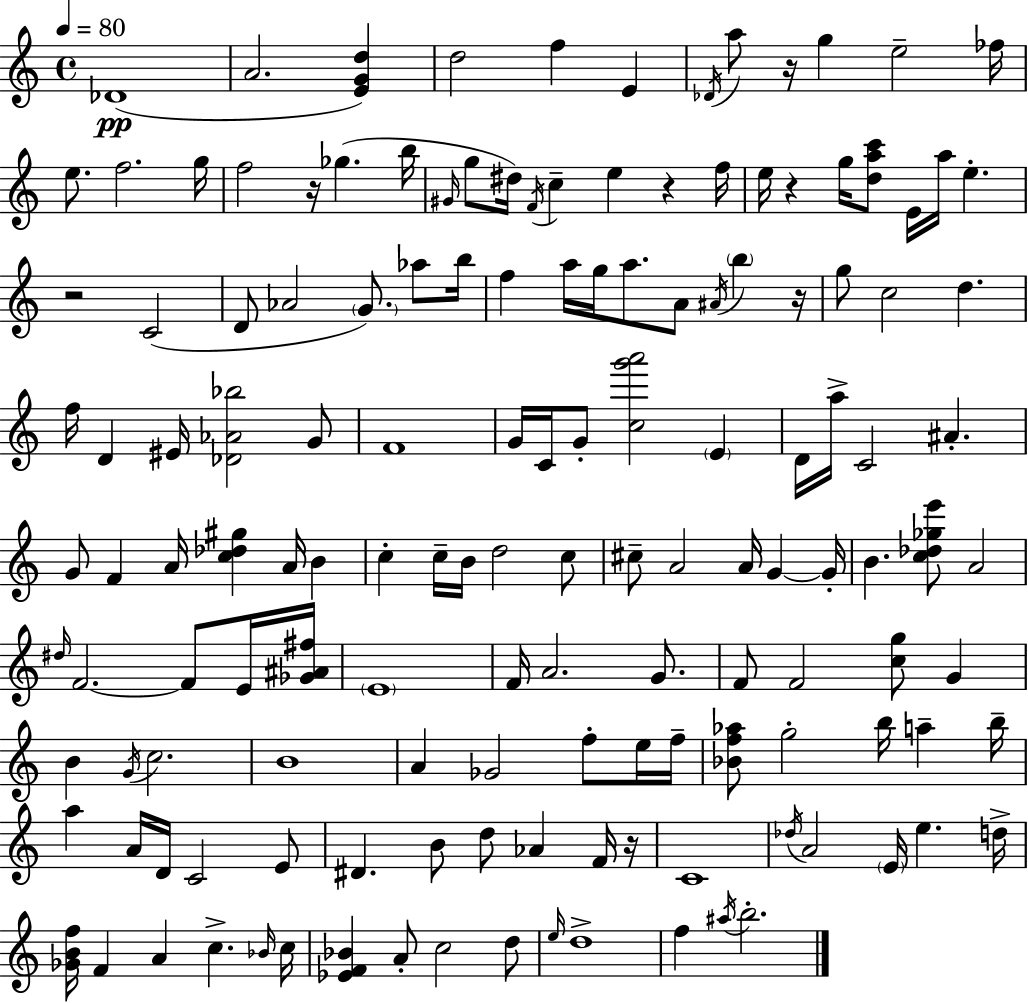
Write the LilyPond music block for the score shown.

{
  \clef treble
  \time 4/4
  \defaultTimeSignature
  \key a \minor
  \tempo 4 = 80
  des'1(\pp | a'2. <e' g' d''>4) | d''2 f''4 e'4 | \acciaccatura { des'16 } a''8 r16 g''4 e''2-- fes''16 | \break e''8. f''2. g''16 | f''2 r16 ges''4.( b''16 | \grace { gis'16 } g''8 dis''16) \acciaccatura { f'16 } c''4-- e''4 r4 f''16 | e''16 r4 g''16 <d'' a'' c'''>8 e'16 a''16 e''4.-. | \break r2 c'2( | d'8 aes'2 \parenthesize g'8.) aes''8 b''16 | f''4 a''16 g''16 a''8. a'8 \acciaccatura { ais'16 } \parenthesize b''4 r16 | g''8 c''2 d''4. | \break f''16 d'4 eis'16 <des' aes' bes''>2 g'8 | f'1 | g'16 c'16 g'8-. <c'' g''' a'''>2 \parenthesize e'4 | d'16 a''16-> c'2 ais'4.-. | \break g'8 f'4 a'16 <c'' des'' gis''>4 a'16 b'4 | c''4-. c''16-- b'16 d''2 c''8 | cis''8-- a'2 a'16 g'4~ g'16-. | b'4. <c'' des'' ges'' e'''>8 a'2 | \break \grace { dis''16 } f'2.~ f'8 e'16 <ges' ais' fis''>16 | \parenthesize e'1 | f'16 a'2. g'8. | f'8 f'2 <c'' g''>8 g'4 | \break b'4 \acciaccatura { g'16 } c''2. | b'1 | a'4 ges'2 f''8-. e''16 f''16-- | <bes' f'' aes''>8 g''2-. b''16 a''4-- b''16-- | \break a''4 a'16 d'16 c'2 e'8 | dis'4. b'8 d''8 aes'4 f'16 r16 | c'1 | \acciaccatura { des''16 } a'2 \parenthesize e'16 e''4. d''16-> | \break <ges' b' f''>16 f'4 a'4 c''4.-> \grace { bes'16 } c''16 | <ees' f' bes'>4 a'8-. c''2 d''8 | \grace { e''16 } d''1-> | f''4 \acciaccatura { ais''16 } b''2.-. | \break \bar "|."
}